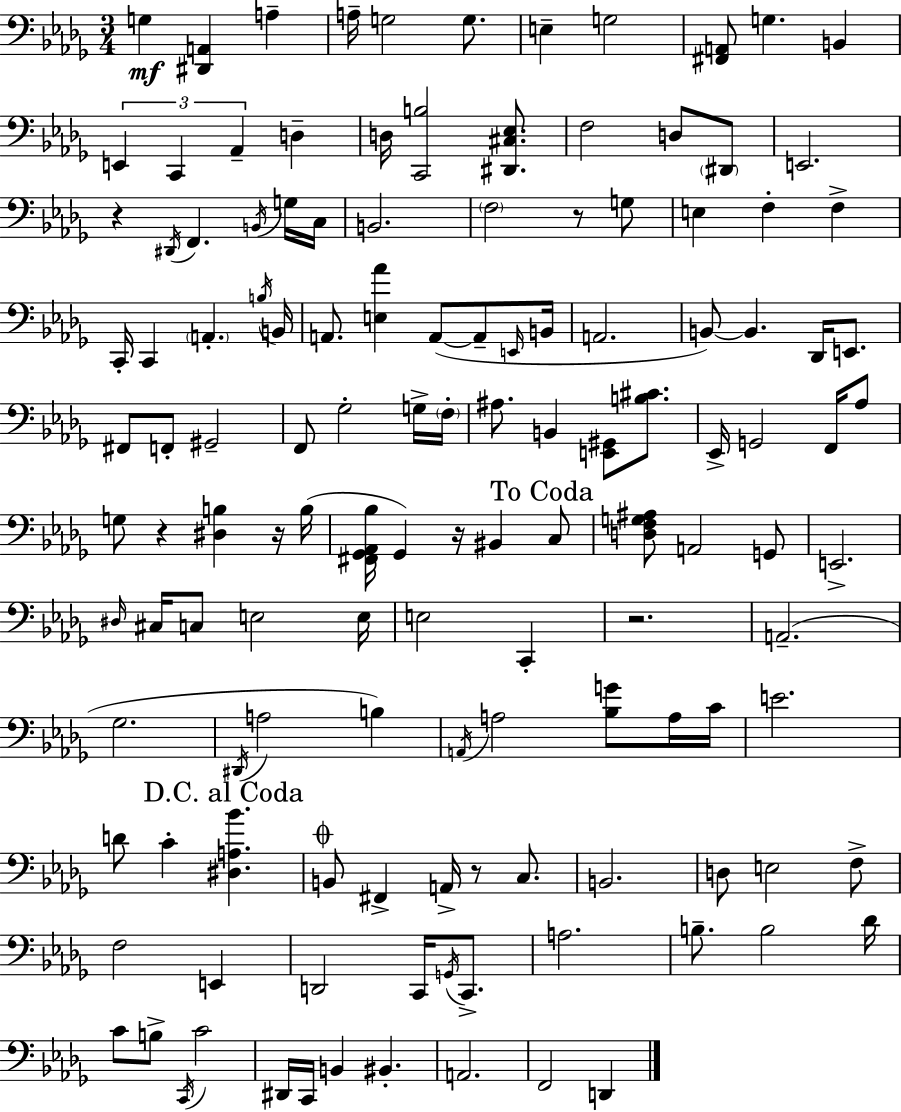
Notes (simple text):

G3/q [D#2,A2]/q A3/q A3/s G3/h G3/e. E3/q G3/h [F#2,A2]/e G3/q. B2/q 3(E2/q C2/q Ab2/q) D3/q D3/s [C2,B3]/h [D#2,C#3,Eb3]/e. F3/h D3/e D#2/e E2/h. R/q {D#2/s} F2/q. {B2/s} G3/s C3/s B2/h. F3/h R/e G3/e E3/q F3/q F3/q C2/s C2/q A2/q. {B3/s} B2/s A2/e. [E3,Ab4]/q A2/e A2/e {E2/s} B2/s A2/h. B2/e B2/q. Db2/s E2/e. F#2/e F2/e G#2/h F2/e Gb3/h G3/s F3/s A#3/e. B2/q [E2,G#2]/e [B3,C#4]/e. Eb2/s G2/h F2/s Ab3/e G3/e R/q [D#3,B3]/q R/s B3/s [F#2,Gb2,Ab2,Bb3]/s Gb2/q R/s B#2/q C3/e [D3,F3,G3,A#3]/e A2/h G2/e E2/h. {D#3/s} C#3/s C3/e E3/h E3/s E3/h C2/q R/h. A2/h. Gb3/h. {D#2/s} A3/h B3/q {A2/s} A3/h [Bb3,G4]/e A3/s C4/s E4/h. D4/e C4/q [D#3,A3,Bb4]/q. B2/e F#2/q A2/s R/e C3/e. B2/h. D3/e E3/h F3/e F3/h E2/q D2/h C2/s {G2/s} C2/e. A3/h. B3/e. B3/h Db4/s C4/e B3/e {C2/s} C4/h D#2/s C2/s B2/q B#2/q. A2/h. F2/h D2/q